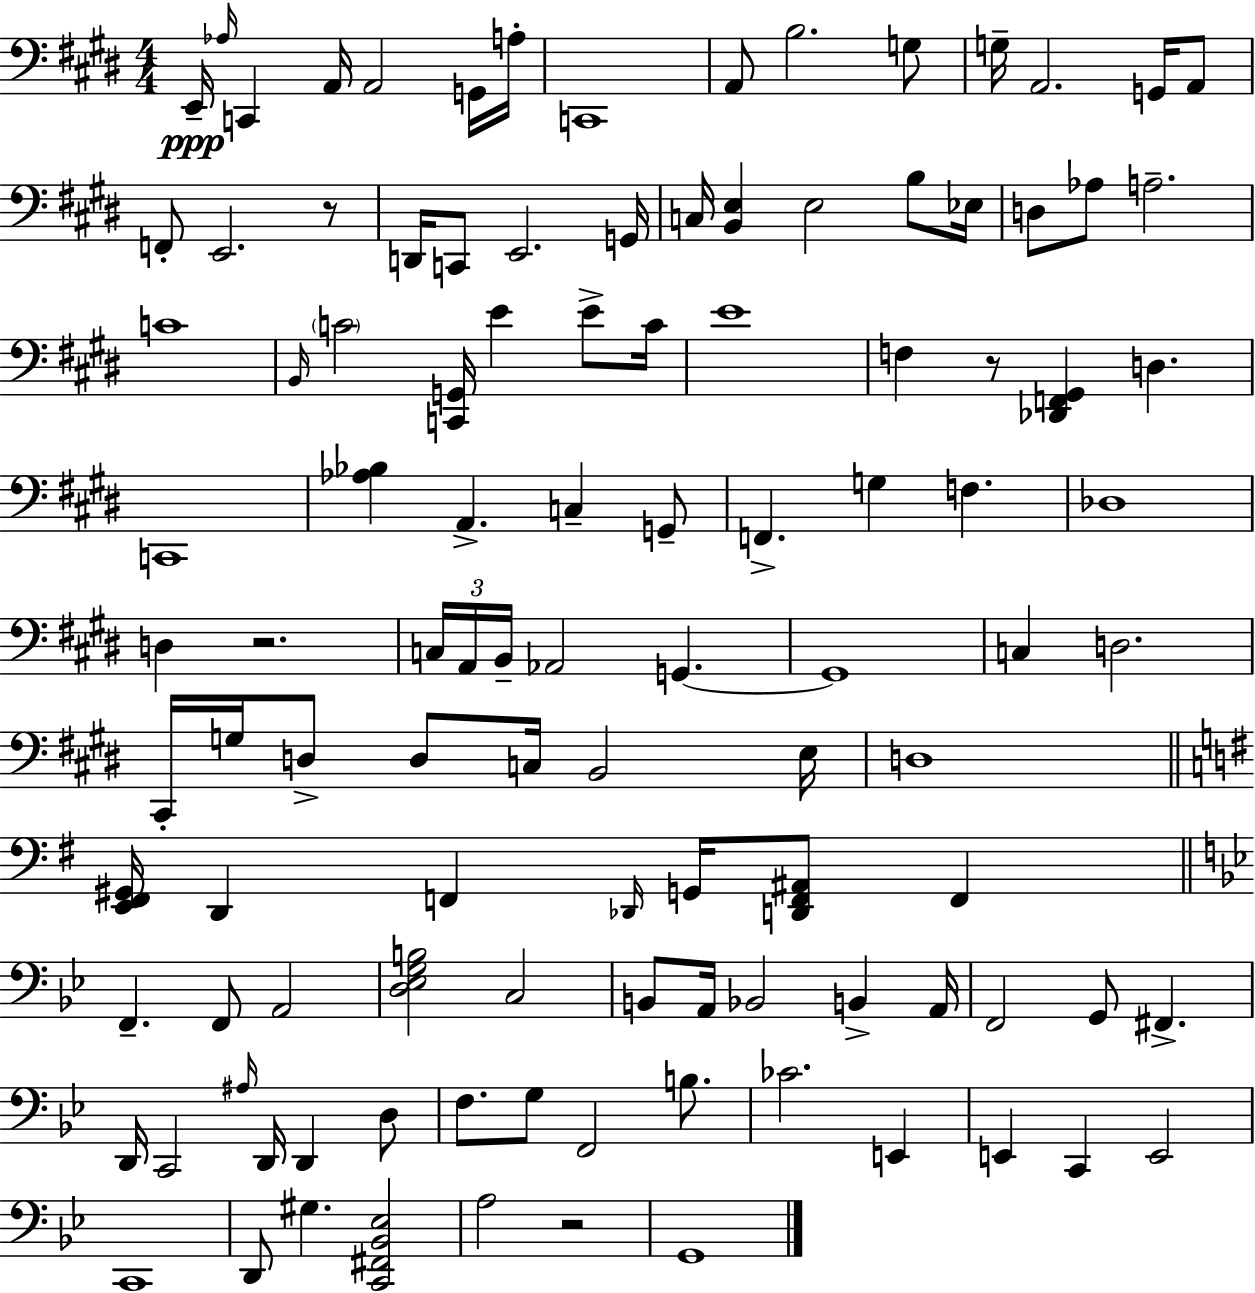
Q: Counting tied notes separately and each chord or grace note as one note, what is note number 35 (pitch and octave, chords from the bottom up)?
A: E4